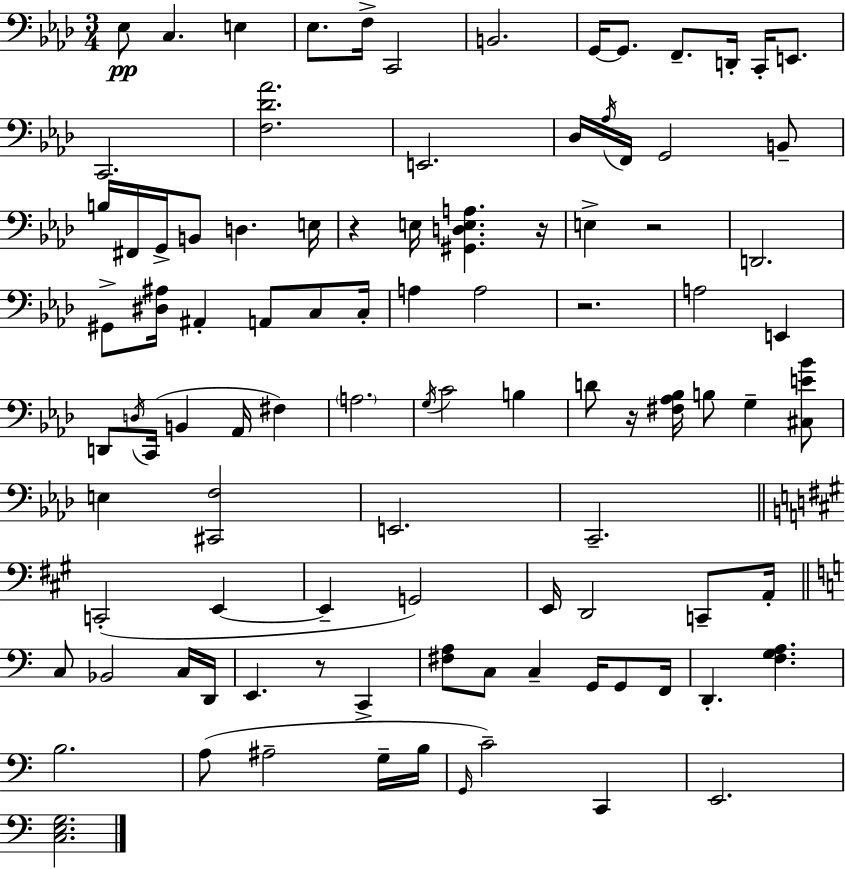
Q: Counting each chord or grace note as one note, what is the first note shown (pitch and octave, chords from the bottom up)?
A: Eb3